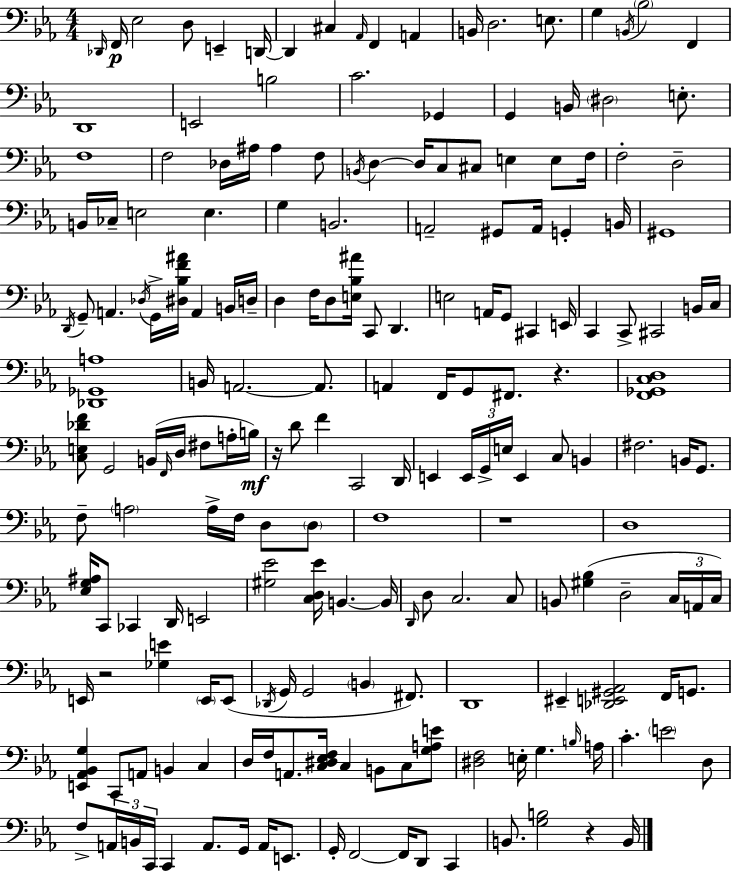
X:1
T:
M:4/4
L:1/8
K:Cm clef=bass
{_D,,/2} !p!F,,/2 E,4 =D, !tenuto!=E,,2 =D,,/2- | D,,2 ^C,2 {A,,/2} F,,2 =A,,2 | =B,,/2 D,6 =E,3/2 | G,2 {/=B,,/2} _B,4 F,,2 |
D,,8 | =E,,4 =B,4 | C6 _G,,2 | G,,2 =B,,/2 ^D,4 .=E,3/2 |
F,8 | F,4 _D,/2 ^A,/2 ^A,2 F, | {/=B,,/2} D,2- D,/2 C, ^C, =E,2 =E, F,/2 | .F,4 !tenuto!D,4 |
=B,,/2 !tenuto!_C,/2 =E,4 =E,3 | G,2 =B,,6 | !tenuto!=A,,4 ^G,, =A,,/2 .=G,,2 =B,,/2 | ^G,,8 |
{/D,,/2} !tenuto!G,, =A,,3 {/_D,/2} !accent!G,,/2 [^D,B,F^A]/2 =A,,2 =B,,/2 !tenuto!=D,/2 | D,2 F,/2 D, [=E,B,^A]/2 C,, D,,3 | =E,4 =A,,/2 G,, ^C,,2 =E,,/2 | C,,2 !accent!C,, ^C,,4 =B,,/2 =C,/2 |
[_D,,_G,,=A,]8 | =B,,/2 =A,,6- =A,,3/2 | =A,,2 F,,/2 G,, ^F,,3/2 z3 | [F,,_G,,C,D,]8 |
[C,=E,_DF] G,,4 (=B,,/2 {F,,/2} =D,/2 ^F, .=A,/2 !mf!=B,/2) | z/2 D F2 C,,4 D,,/2 | =E,,2 (3=E,,/2 !accent!G,,/2 =E,/2 =E,,2 C, =B,,2 | ^F,6 =B,,/2 G,,3/2 |
!tenuto!F, =A,4 !accent!=A,/2 F,/2 D, D, | F,8 | z8 | D,8 |
[E,G,^A,]/2 C,, _C,,2 D,,/2 =E,,4 | [^G,E]4 [C,D,E]/2 =B,,3- =B,,/2 | {D,,/2} D, C,6 C, | =B,, ([^G,_B,]2 !tenuto!D,4 (3C,/2 =A,,/2 C,/2) |
=E,,/2 z4 [_G,=E]2 =E,,/2 (=E,, | {/_D,,/2} G,,/2 G,,4 =B,,2 ^F,,3/2) | D,,8 | !tenuto!^E,,2 [_D,,=E,,^G,,A,,]4 F,,/2 =G,,3/2 |
[=E,,A,,B,,G,]2 C,, =A,, =B,,2 C,2 | D,/2 F,/2 =A,,3/2 [C,^D,E,F,]/2 C,2 =B,, C, [G,=A,=E] | [^D,F,]4 .=E,/2 G,3 {=B,/2} =A,/2 | .C3 =E4 D, |
!accent!F, (3=A,,/2 =B,,/2 C,,/2 C,,2 =A,,3/2 G,,/2 =A,,/2 =E,,3/2 | .G,,/2 F,,4- F,,/2 D,, C,,2 | =B,,3/2 [G,=B,]4 z2 =B,,/2 |]